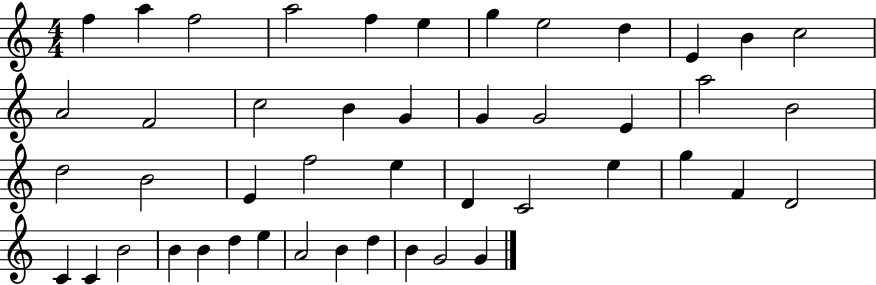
X:1
T:
M:4/4
L:1/8
K:C
f2 a2 f4 | a4 f2 e2 | g2 e4 d2 | E2 B2 c4 |
A4 F4 | c4 B2 G2 | G2 G4 E2 | a4 B4 |
d4 B4 | E2 f4 e2 | D2 C4 e2 | g2 F2 D4 |
C2 C2 B4 | B2 B2 d2 e2 | A4 B2 d2 | B2 G4 G2 |]